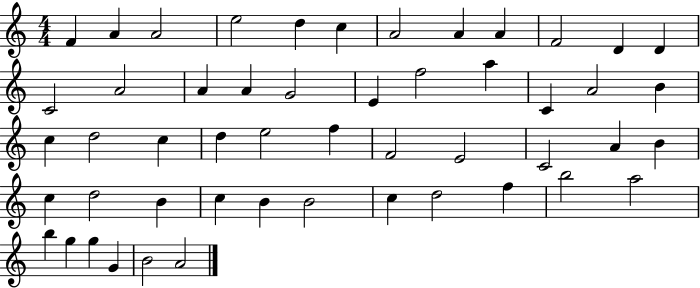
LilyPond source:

{
  \clef treble
  \numericTimeSignature
  \time 4/4
  \key c \major
  f'4 a'4 a'2 | e''2 d''4 c''4 | a'2 a'4 a'4 | f'2 d'4 d'4 | \break c'2 a'2 | a'4 a'4 g'2 | e'4 f''2 a''4 | c'4 a'2 b'4 | \break c''4 d''2 c''4 | d''4 e''2 f''4 | f'2 e'2 | c'2 a'4 b'4 | \break c''4 d''2 b'4 | c''4 b'4 b'2 | c''4 d''2 f''4 | b''2 a''2 | \break b''4 g''4 g''4 g'4 | b'2 a'2 | \bar "|."
}